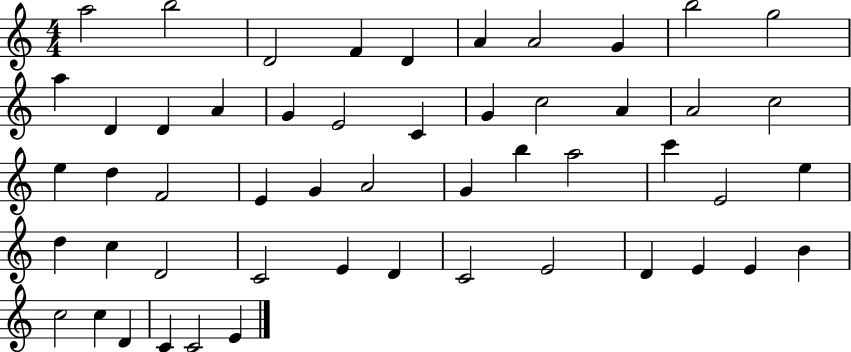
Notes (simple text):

A5/h B5/h D4/h F4/q D4/q A4/q A4/h G4/q B5/h G5/h A5/q D4/q D4/q A4/q G4/q E4/h C4/q G4/q C5/h A4/q A4/h C5/h E5/q D5/q F4/h E4/q G4/q A4/h G4/q B5/q A5/h C6/q E4/h E5/q D5/q C5/q D4/h C4/h E4/q D4/q C4/h E4/h D4/q E4/q E4/q B4/q C5/h C5/q D4/q C4/q C4/h E4/q